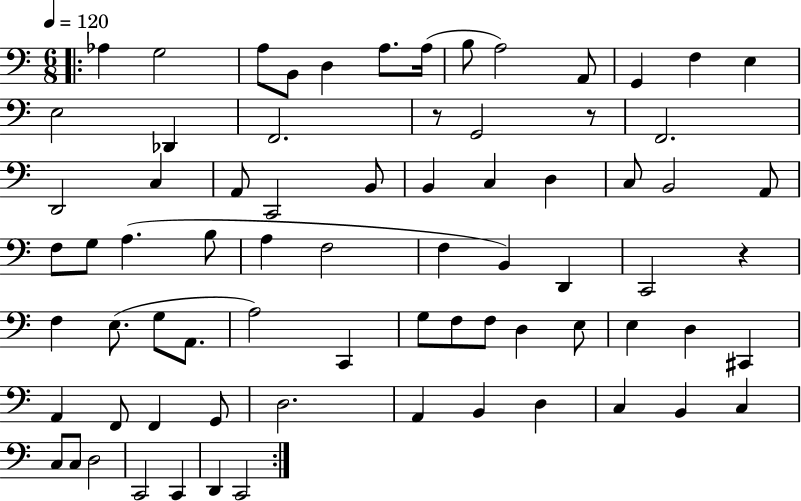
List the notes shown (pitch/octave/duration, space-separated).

Ab3/q G3/h A3/e B2/e D3/q A3/e. A3/s B3/e A3/h A2/e G2/q F3/q E3/q E3/h Db2/q F2/h. R/e G2/h R/e F2/h. D2/h C3/q A2/e C2/h B2/e B2/q C3/q D3/q C3/e B2/h A2/e F3/e G3/e A3/q. B3/e A3/q F3/h F3/q B2/q D2/q C2/h R/q F3/q E3/e. G3/e A2/e. A3/h C2/q G3/e F3/e F3/e D3/q E3/e E3/q D3/q C#2/q A2/q F2/e F2/q G2/e D3/h. A2/q B2/q D3/q C3/q B2/q C3/q C3/e C3/e D3/h C2/h C2/q D2/q C2/h